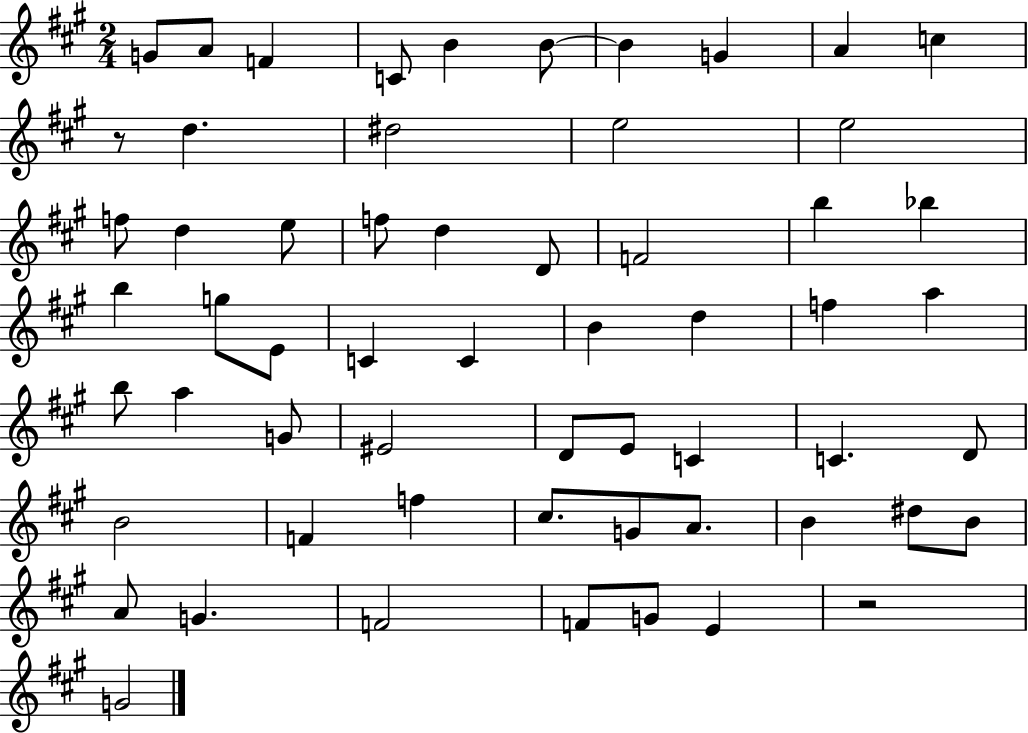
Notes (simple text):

G4/e A4/e F4/q C4/e B4/q B4/e B4/q G4/q A4/q C5/q R/e D5/q. D#5/h E5/h E5/h F5/e D5/q E5/e F5/e D5/q D4/e F4/h B5/q Bb5/q B5/q G5/e E4/e C4/q C4/q B4/q D5/q F5/q A5/q B5/e A5/q G4/e E#4/h D4/e E4/e C4/q C4/q. D4/e B4/h F4/q F5/q C#5/e. G4/e A4/e. B4/q D#5/e B4/e A4/e G4/q. F4/h F4/e G4/e E4/q R/h G4/h